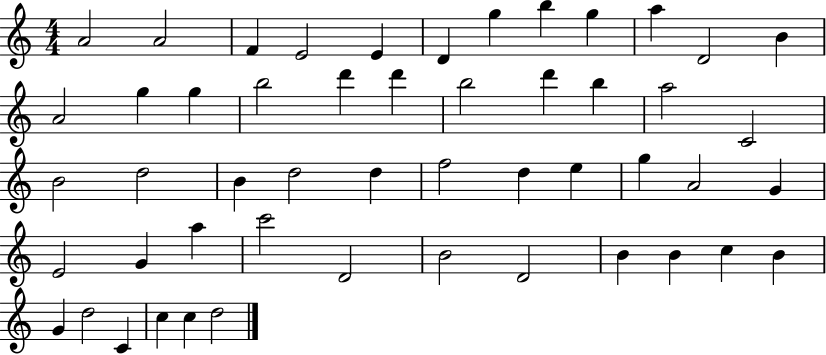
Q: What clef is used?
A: treble